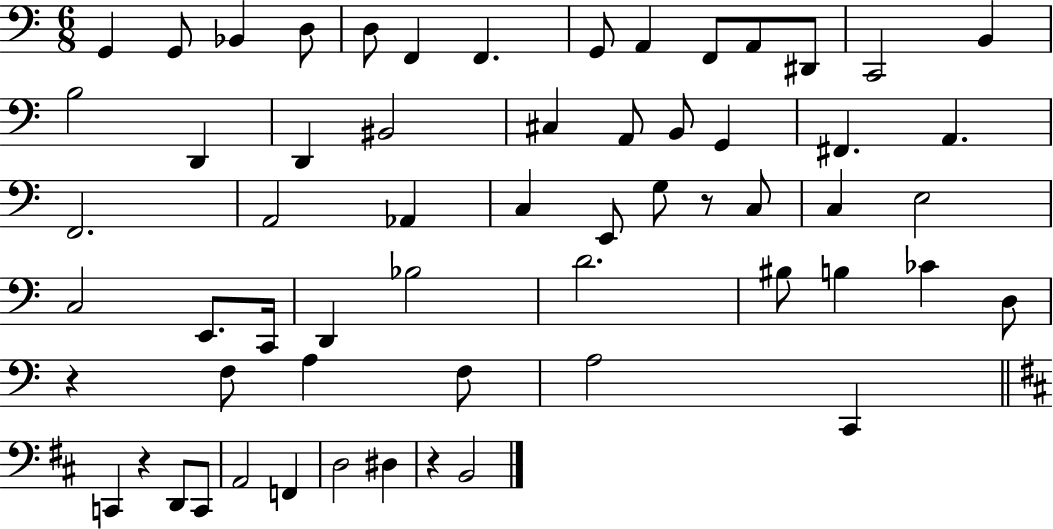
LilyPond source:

{
  \clef bass
  \numericTimeSignature
  \time 6/8
  \key c \major
  g,4 g,8 bes,4 d8 | d8 f,4 f,4. | g,8 a,4 f,8 a,8 dis,8 | c,2 b,4 | \break b2 d,4 | d,4 bis,2 | cis4 a,8 b,8 g,4 | fis,4. a,4. | \break f,2. | a,2 aes,4 | c4 e,8 g8 r8 c8 | c4 e2 | \break c2 e,8. c,16 | d,4 bes2 | d'2. | bis8 b4 ces'4 d8 | \break r4 f8 a4 f8 | a2 c,4 | \bar "||" \break \key d \major c,4 r4 d,8 c,8 | a,2 f,4 | d2 dis4 | r4 b,2 | \break \bar "|."
}